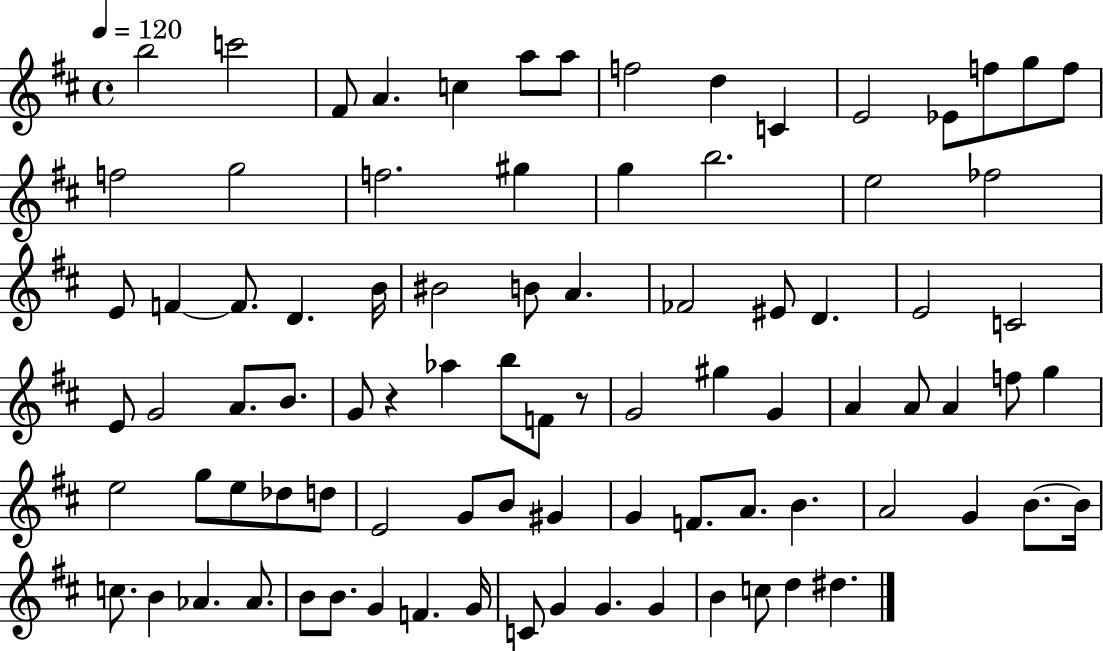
B5/h C6/h F#4/e A4/q. C5/q A5/e A5/e F5/h D5/q C4/q E4/h Eb4/e F5/e G5/e F5/e F5/h G5/h F5/h. G#5/q G5/q B5/h. E5/h Fb5/h E4/e F4/q F4/e. D4/q. B4/s B#4/h B4/e A4/q. Fb4/h E#4/e D4/q. E4/h C4/h E4/e G4/h A4/e. B4/e. G4/e R/q Ab5/q B5/e F4/e R/e G4/h G#5/q G4/q A4/q A4/e A4/q F5/e G5/q E5/h G5/e E5/e Db5/e D5/e E4/h G4/e B4/e G#4/q G4/q F4/e. A4/e. B4/q. A4/h G4/q B4/e. B4/s C5/e. B4/q Ab4/q. Ab4/e. B4/e B4/e. G4/q F4/q. G4/s C4/e G4/q G4/q. G4/q B4/q C5/e D5/q D#5/q.